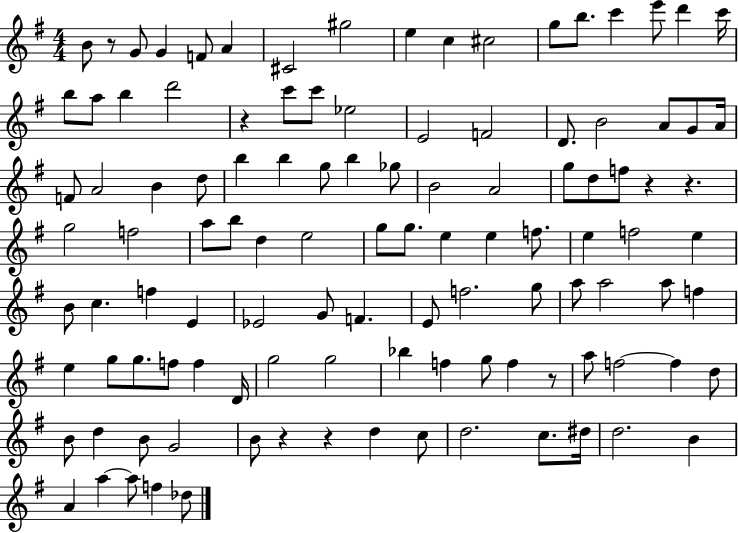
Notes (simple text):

B4/e R/e G4/e G4/q F4/e A4/q C#4/h G#5/h E5/q C5/q C#5/h G5/e B5/e. C6/q E6/e D6/q C6/s B5/e A5/e B5/q D6/h R/q C6/e C6/e Eb5/h E4/h F4/h D4/e. B4/h A4/e G4/e A4/s F4/e A4/h B4/q D5/e B5/q B5/q G5/e B5/q Gb5/e B4/h A4/h G5/e D5/e F5/e R/q R/q. G5/h F5/h A5/e B5/e D5/q E5/h G5/e G5/e. E5/q E5/q F5/e. E5/q F5/h E5/q B4/e C5/q. F5/q E4/q Eb4/h G4/e F4/q. E4/e F5/h. G5/e A5/e A5/h A5/e F5/q E5/q G5/e G5/e. F5/e F5/q D4/s G5/h G5/h Bb5/q F5/q G5/e F5/q R/e A5/e F5/h F5/q D5/e B4/e D5/q B4/e G4/h B4/e R/q R/q D5/q C5/e D5/h. C5/e. D#5/s D5/h. B4/q A4/q A5/q A5/e F5/q Db5/e